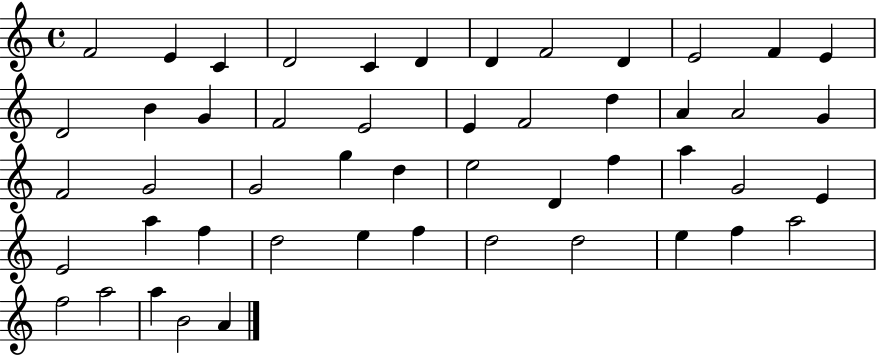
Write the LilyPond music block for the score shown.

{
  \clef treble
  \time 4/4
  \defaultTimeSignature
  \key c \major
  f'2 e'4 c'4 | d'2 c'4 d'4 | d'4 f'2 d'4 | e'2 f'4 e'4 | \break d'2 b'4 g'4 | f'2 e'2 | e'4 f'2 d''4 | a'4 a'2 g'4 | \break f'2 g'2 | g'2 g''4 d''4 | e''2 d'4 f''4 | a''4 g'2 e'4 | \break e'2 a''4 f''4 | d''2 e''4 f''4 | d''2 d''2 | e''4 f''4 a''2 | \break f''2 a''2 | a''4 b'2 a'4 | \bar "|."
}